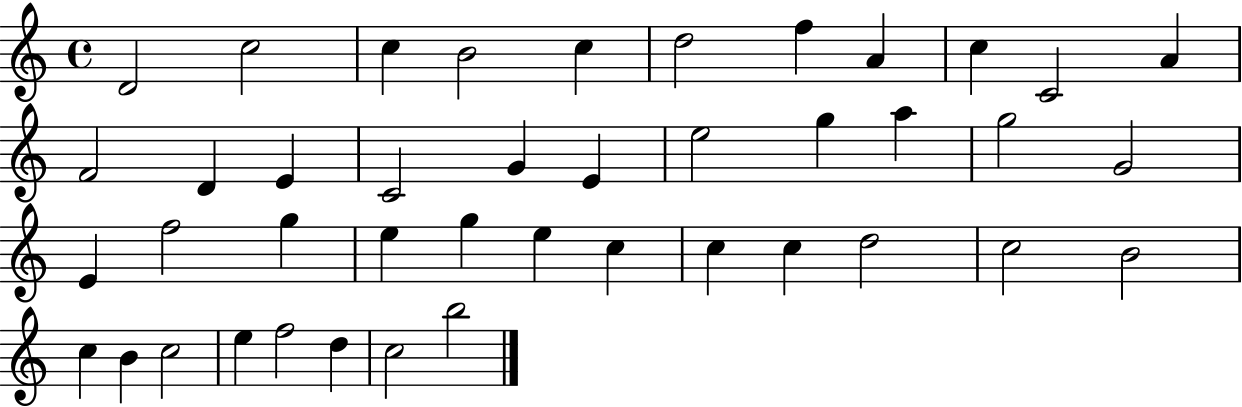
D4/h C5/h C5/q B4/h C5/q D5/h F5/q A4/q C5/q C4/h A4/q F4/h D4/q E4/q C4/h G4/q E4/q E5/h G5/q A5/q G5/h G4/h E4/q F5/h G5/q E5/q G5/q E5/q C5/q C5/q C5/q D5/h C5/h B4/h C5/q B4/q C5/h E5/q F5/h D5/q C5/h B5/h